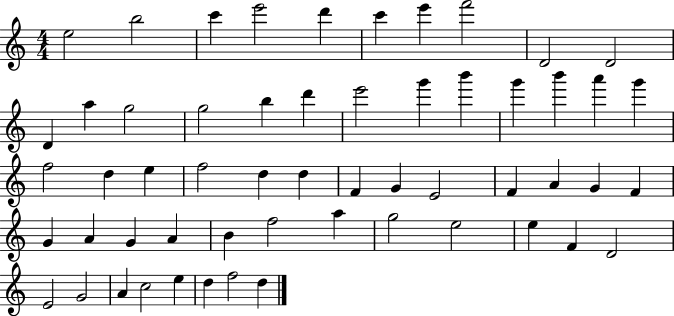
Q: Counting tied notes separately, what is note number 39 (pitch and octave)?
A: G4